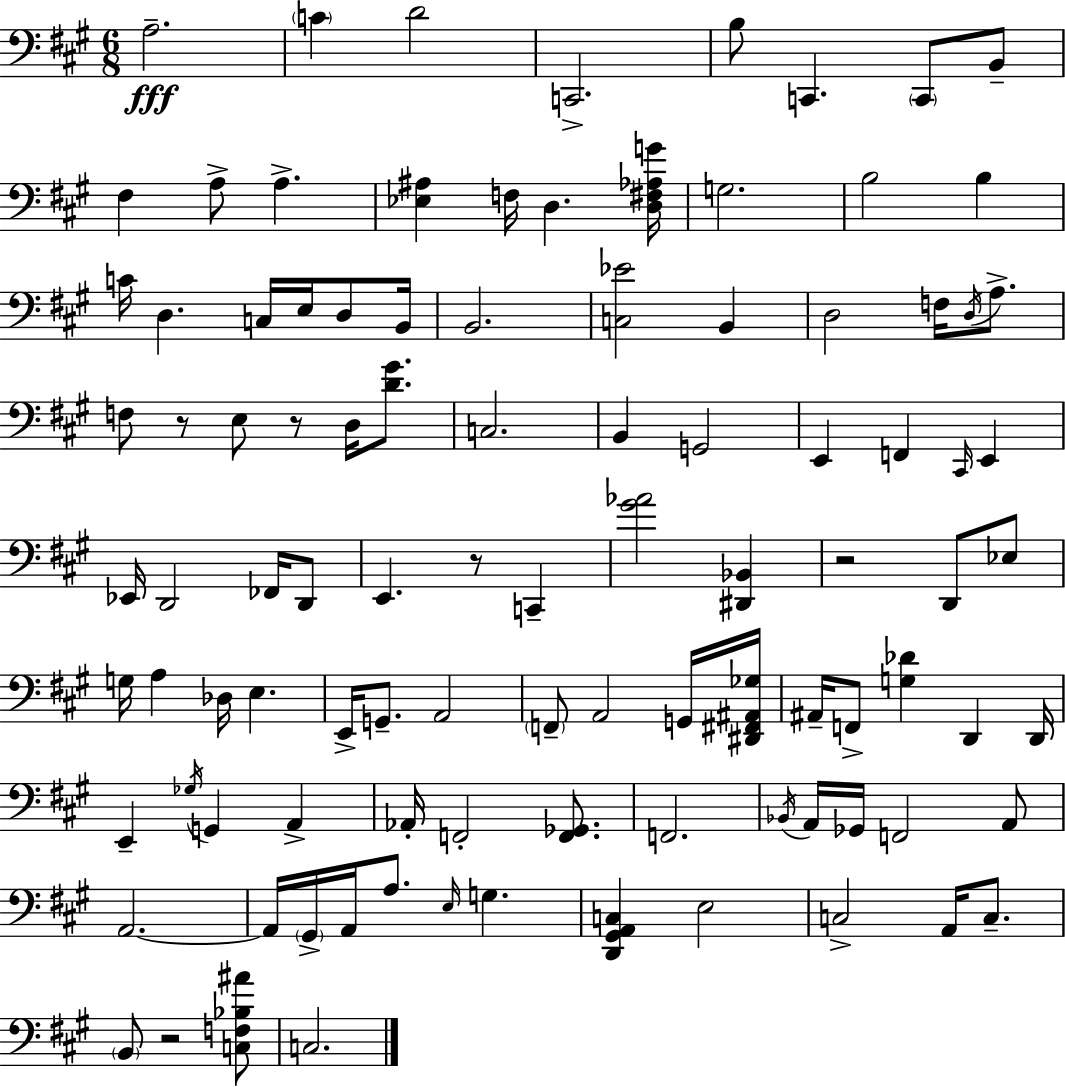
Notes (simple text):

A3/h. C4/q D4/h C2/h. B3/e C2/q. C2/e B2/e F#3/q A3/e A3/q. [Eb3,A#3]/q F3/s D3/q. [D3,F#3,Ab3,G4]/s G3/h. B3/h B3/q C4/s D3/q. C3/s E3/s D3/e B2/s B2/h. [C3,Eb4]/h B2/q D3/h F3/s {D3/s} A3/e. F3/e R/e E3/e R/e D3/s [D4,G#4]/e. C3/h. B2/q G2/h E2/q F2/q {C#2/s} E2/q Eb2/s D2/h Fb2/s D2/e E2/q. R/e C2/q [G#4,Ab4]/h [D#2,Bb2]/q R/h D2/e Eb3/e G3/s A3/q Db3/s E3/q. E2/s G2/e. A2/h F2/e A2/h G2/s [D#2,F#2,A#2,Gb3]/s A#2/s F2/e [G3,Db4]/q D2/q D2/s E2/q {Gb3/s} G2/q A2/q Ab2/s F2/h [F2,Gb2]/e. F2/h. {Bb2/s} A2/s Gb2/s F2/h A2/e A2/h. A2/s G#2/s A2/s A3/e. {E3/s} G3/q. [D2,G#2,A2,C3]/q E3/h C3/h A2/s C3/e. B2/e R/h [C3,F3,Bb3,A#4]/e C3/h.